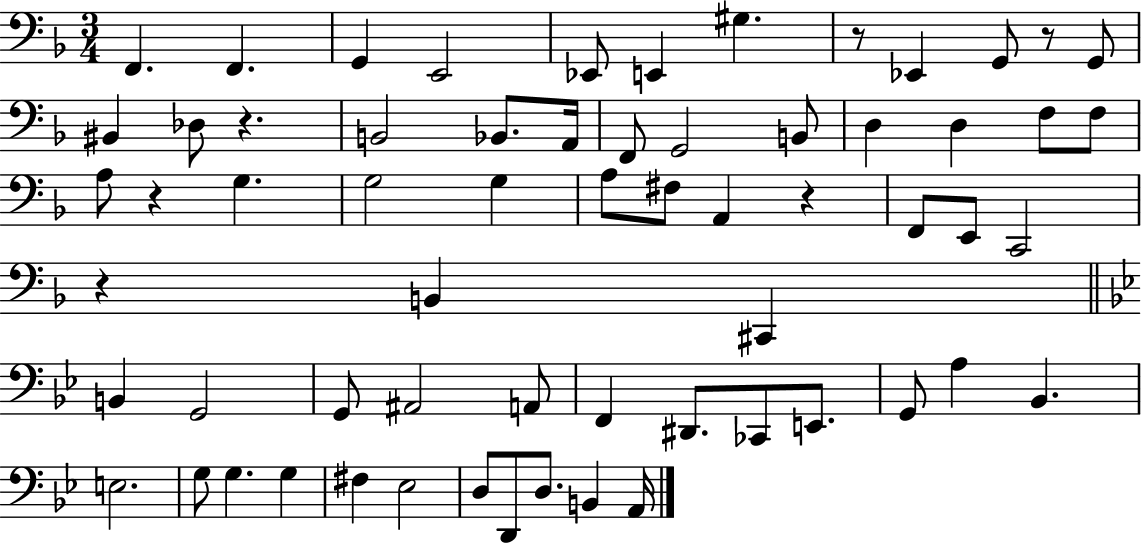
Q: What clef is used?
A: bass